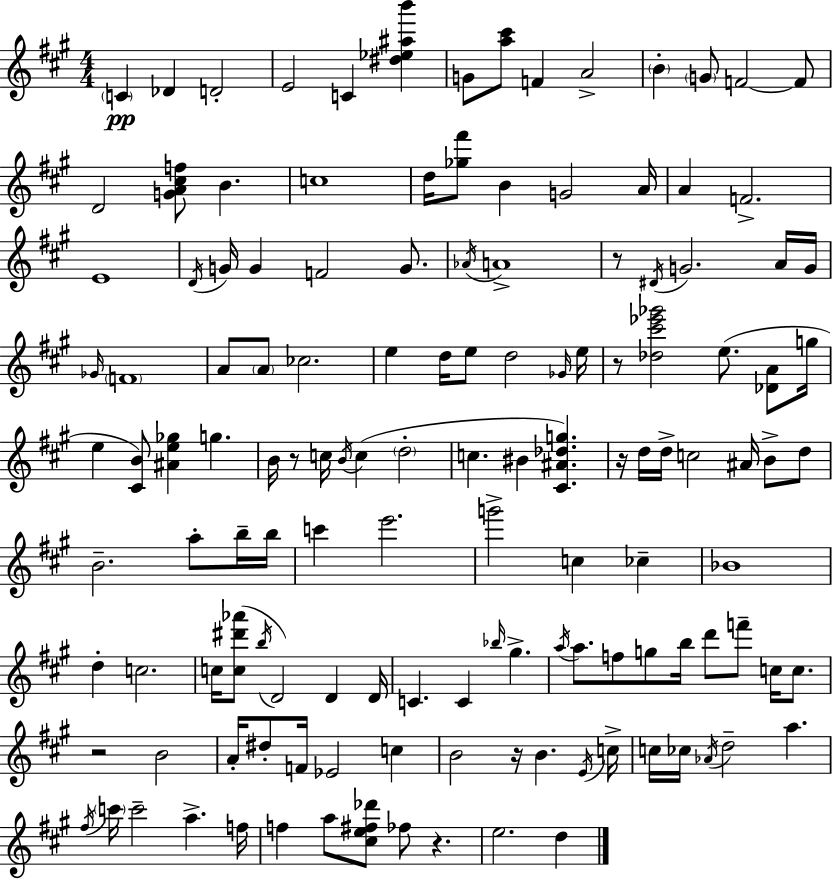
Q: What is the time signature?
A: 4/4